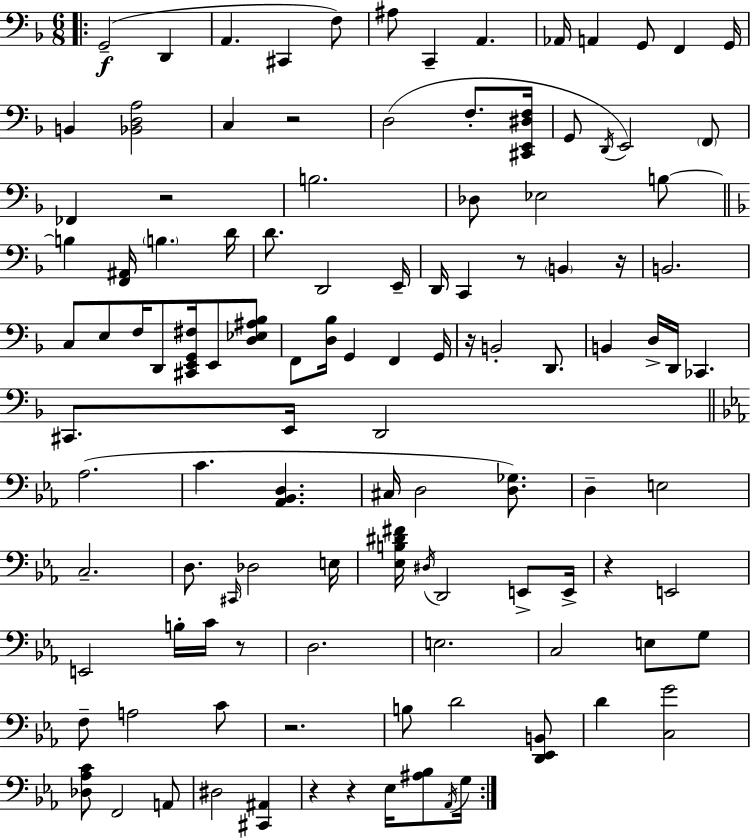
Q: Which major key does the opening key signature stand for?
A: F major